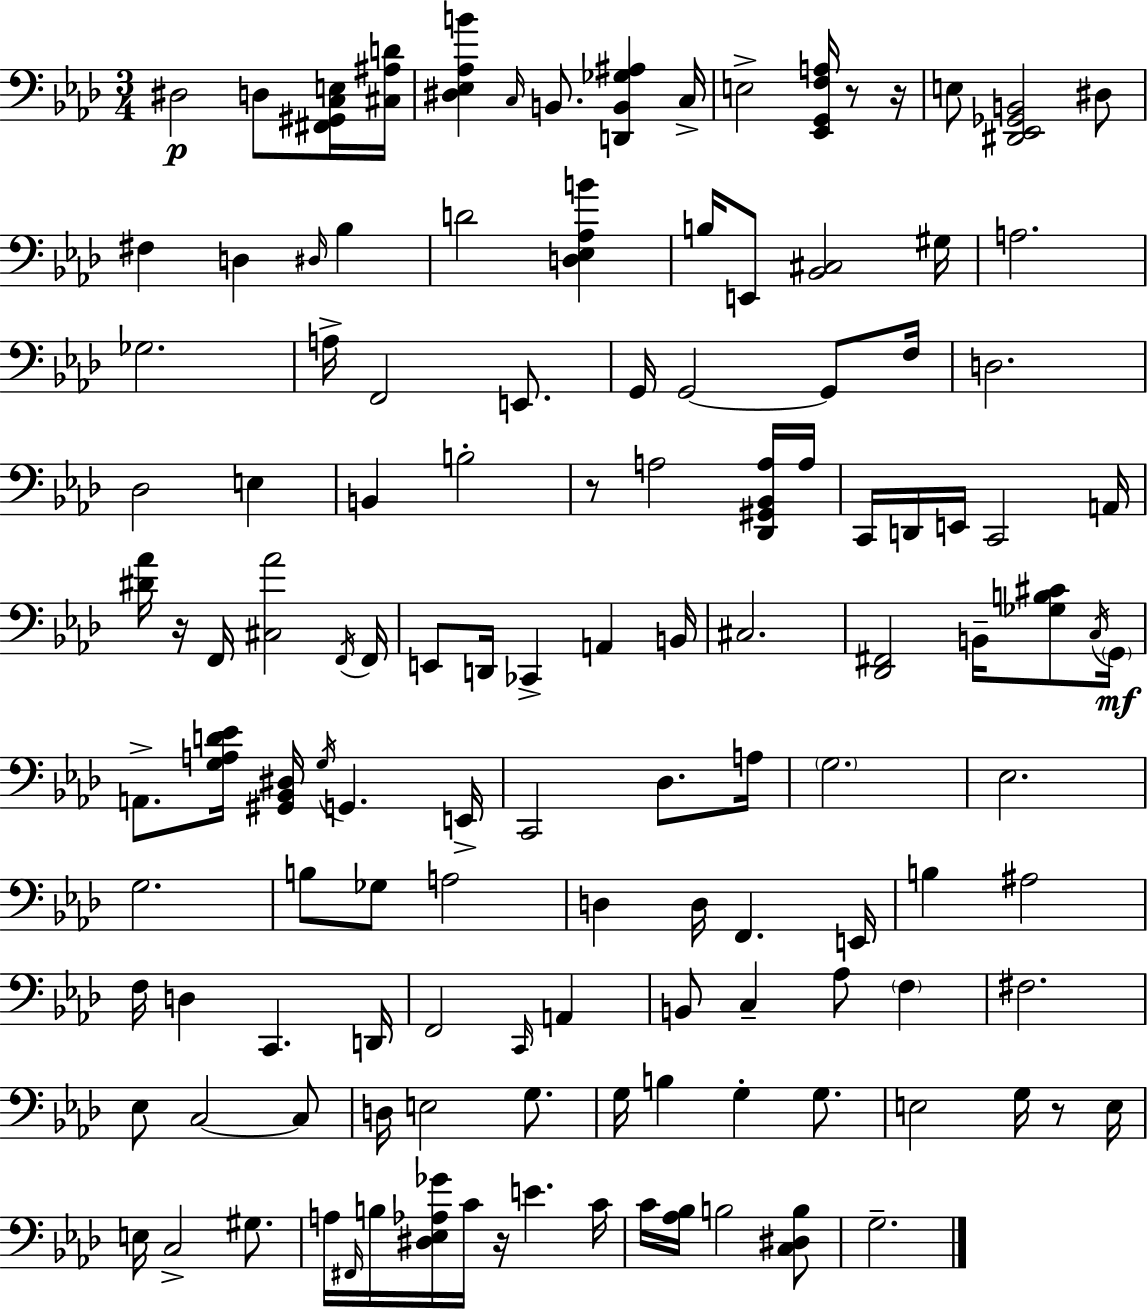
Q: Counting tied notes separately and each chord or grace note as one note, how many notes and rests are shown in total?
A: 129